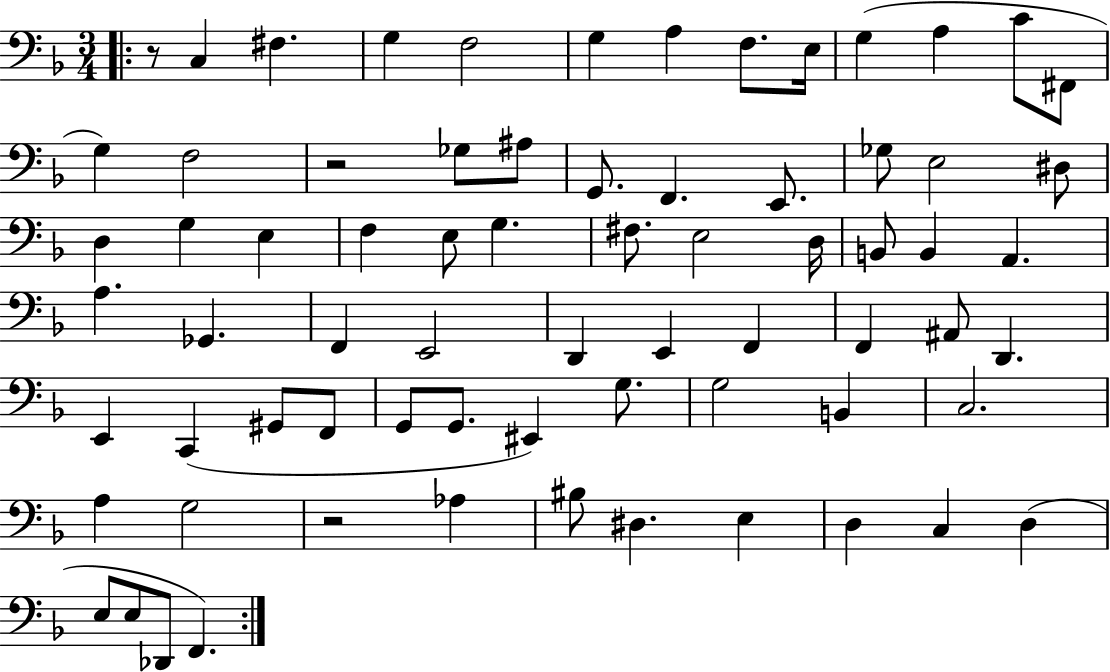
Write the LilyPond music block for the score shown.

{
  \clef bass
  \numericTimeSignature
  \time 3/4
  \key f \major
  \repeat volta 2 { \bar ".|:" r8 c4 fis4. | g4 f2 | g4 a4 f8. e16 | g4( a4 c'8 fis,8 | \break g4) f2 | r2 ges8 ais8 | g,8. f,4. e,8. | ges8 e2 dis8 | \break d4 g4 e4 | f4 e8 g4. | fis8. e2 d16 | b,8 b,4 a,4. | \break a4. ges,4. | f,4 e,2 | d,4 e,4 f,4 | f,4 ais,8 d,4. | \break e,4 c,4( gis,8 f,8 | g,8 g,8. eis,4) g8. | g2 b,4 | c2. | \break a4 g2 | r2 aes4 | bis8 dis4. e4 | d4 c4 d4( | \break e8 e8 des,8 f,4.) | }
}